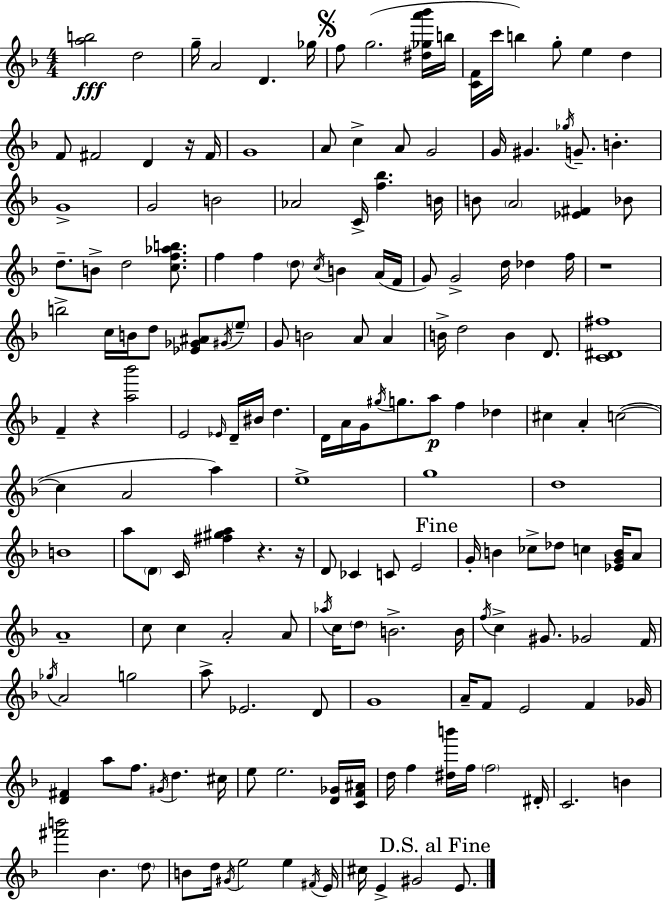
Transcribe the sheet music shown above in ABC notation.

X:1
T:
M:4/4
L:1/8
K:Dm
!fff![a=b]4 d4 | !tenuto!g/2 A4 D3 _g/2 !segno!| f (g6 [^d_ga'b']/2 =b/2 | [CF]/2 c'/2 =b2) .g e2 d2 |
F ^F4 D2 z/2 ^F/2 | G8 | A !accent!c2 A G4 | G/2 ^G3 {/_g/2} !tenuto!=G3/2 .=B3 |
!accent!G8 | G4 =B4 | _A4 !accent!C/2 [fb]3 =B/2 | =B A4 [_E^F]2 _B |
!tenuto!d3/2 !accent!=B d4 [cf_a=b]3/2 | f2 f2 d {/c/2} =B2 (A/2 F/2 | G) !accent!G4 d/2 _d2 f/2 | z8 |
!accent!=b4 c/2 =B/2 d [_E_G^A] {/^G/2} !tenuto!=e | G =B4 A A2 | !accent!=B/2 d4 =B2 D3/2 | [C^D^f]8 |
!tenuto!F2 z2 [ab']4 | E4 {_E/2} !tenuto!D/2 ^B/2 d3 | D/2 A/2 G/2 {/^g/2} =g3/2 !p!a f2 _d2 | ^c2 .A2 (=c4- |
c2 A4 a2) | !accent!e8 | g8 | d8 |
=B8 | a D C/2 [^f^ga]2 z3 z/2 | D _C2 =C E4 "^Fine"| .G/2 =B2 !accent!_c _d =c2 [_EG=B]/2 A |
!tenuto!A8 | c c2 .A4 A | {/_a/2} c/2 d !accent!=B6 =B/2 | {/f/2} !accent!c2 ^G3/2 _G4 F/2 |
{/_g/2} A4 =g4 | !accent!a _E6 D | G8 | !tenuto!A/2 F E4 F2 _G/2 |
[D^F]2 a =f3/2 {/^G/2} d3 ^c/2 | e e6 [D_G]/2 [CF^A]/2 | d/2 f2 [^d=b']/2 f/2 f4 .^D/2 | C6 =B2 |
[^f'=b']4 _B3 d | =B d/2 {/^G/2} e4 e2 {/^F/2} E/2 | ^c/2 !accent!E2 ^G4 E3/2 "^D.S. al Fine"|]